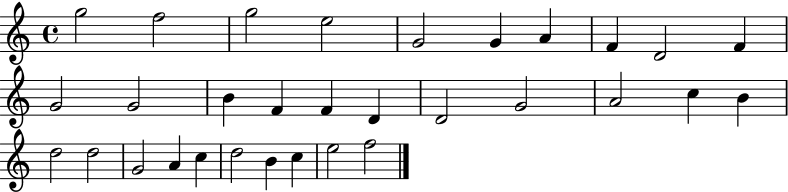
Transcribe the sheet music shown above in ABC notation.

X:1
T:
M:C
L:1/8
K:C
g4 f4 | g4 e4 | G4 G2 A2 | F2 D4 F2 |
G4 G4 | B2 F2 F2 D2 | D4 G4 | A4 c2 B2 |
d4 d4 | G4 A2 c2 | d4 B2 c2 | e4 f4 |]